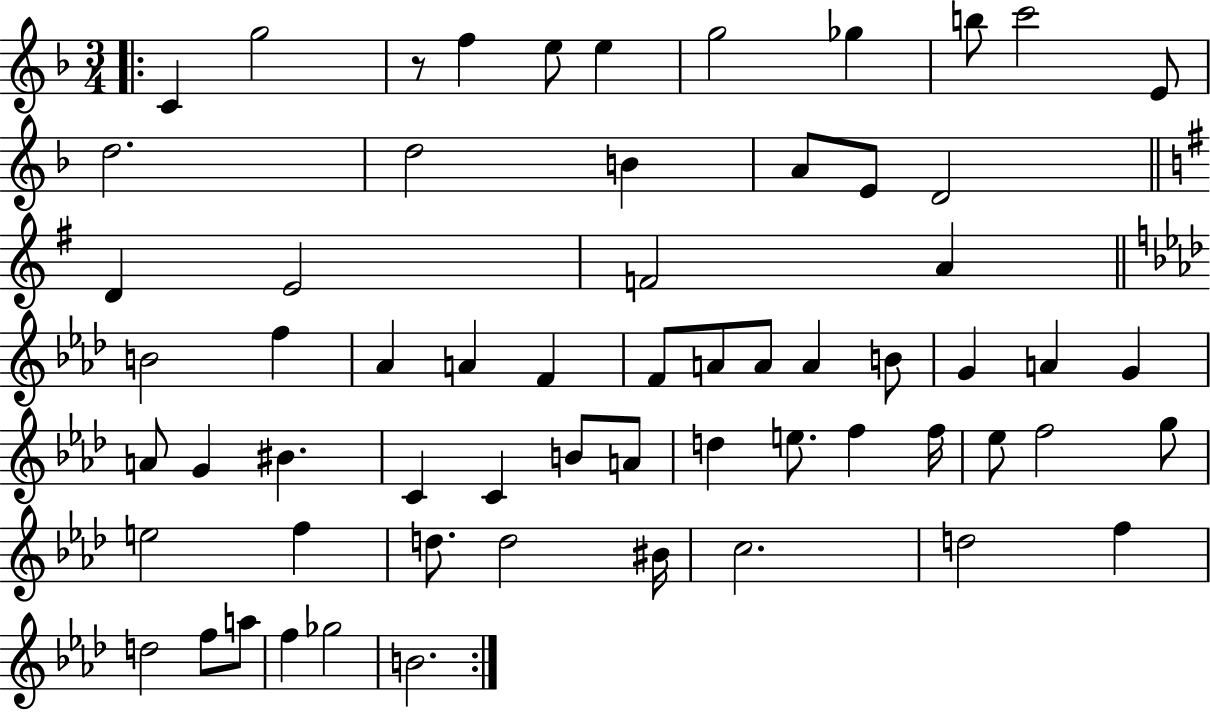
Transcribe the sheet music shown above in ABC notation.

X:1
T:
M:3/4
L:1/8
K:F
|: C2 g4 | z f2 e e2 | g4 _g2 | =b c'4 E |
d6 | d4 =B2 | A E D4 ||
K:Em
D2 E4 | =F4 A2 ||
K:Ab
=B4 f2 | A2 =A2 F2 | F =A =A =A2 =B | G2 =A2 G2 |
=A G2 ^B3 | C2 C2 =B =A | =d2 =e3/2 f2 f/2 | e f4 g |
=e4 f2 | =d3/2 =d4 ^B/2 | c6 | =d4 f2 |
=d4 f =a | f2 _g4 | =B6 :|